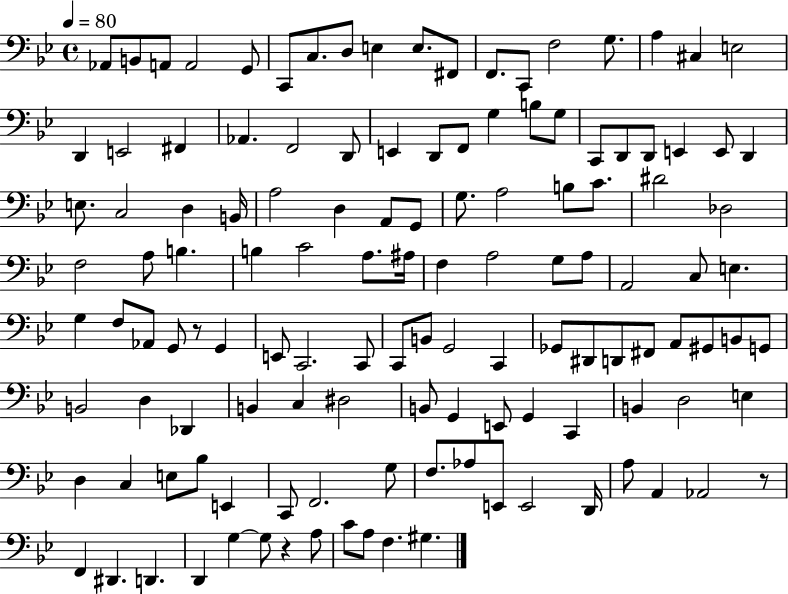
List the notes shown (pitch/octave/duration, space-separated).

Ab2/e B2/e A2/e A2/h G2/e C2/e C3/e. D3/e E3/q E3/e. F#2/e F2/e. C2/e F3/h G3/e. A3/q C#3/q E3/h D2/q E2/h F#2/q Ab2/q. F2/h D2/e E2/q D2/e F2/e G3/q B3/e G3/e C2/e D2/e D2/e E2/q E2/e D2/q E3/e. C3/h D3/q B2/s A3/h D3/q A2/e G2/e G3/e. A3/h B3/e C4/e. D#4/h Db3/h F3/h A3/e B3/q. B3/q C4/h A3/e. A#3/s F3/q A3/h G3/e A3/e A2/h C3/e E3/q. G3/q F3/e Ab2/e G2/e R/e G2/q E2/e C2/h. C2/e C2/e B2/e G2/h C2/q Gb2/e D#2/e D2/e F#2/e A2/e G#2/e B2/e G2/e B2/h D3/q Db2/q B2/q C3/q D#3/h B2/e G2/q E2/e G2/q C2/q B2/q D3/h E3/q D3/q C3/q E3/e Bb3/e E2/q C2/e F2/h. G3/e F3/e. Ab3/e E2/e E2/h D2/s A3/e A2/q Ab2/h R/e F2/q D#2/q. D2/q. D2/q G3/q G3/e R/q A3/e C4/e A3/e F3/q. G#3/q.